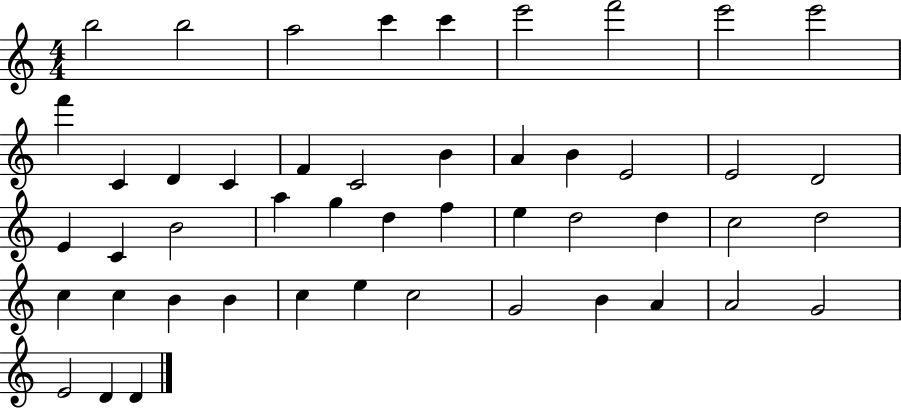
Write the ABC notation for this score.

X:1
T:
M:4/4
L:1/8
K:C
b4 b4 | a4 c'2 c'2 | e'4 f'4 | e'4 e'4 |
f'2 C2 D2 C2 | F2 C4 B2 | A2 B2 E4 | E4 D4 |
E2 C2 B4 | a2 g2 d2 f2 | e2 d4 d2 | c4 d4 |
c2 c2 B2 B2 | c2 e2 c4 | G4 B2 A2 | A4 G4 |
E4 D2 D2 |]